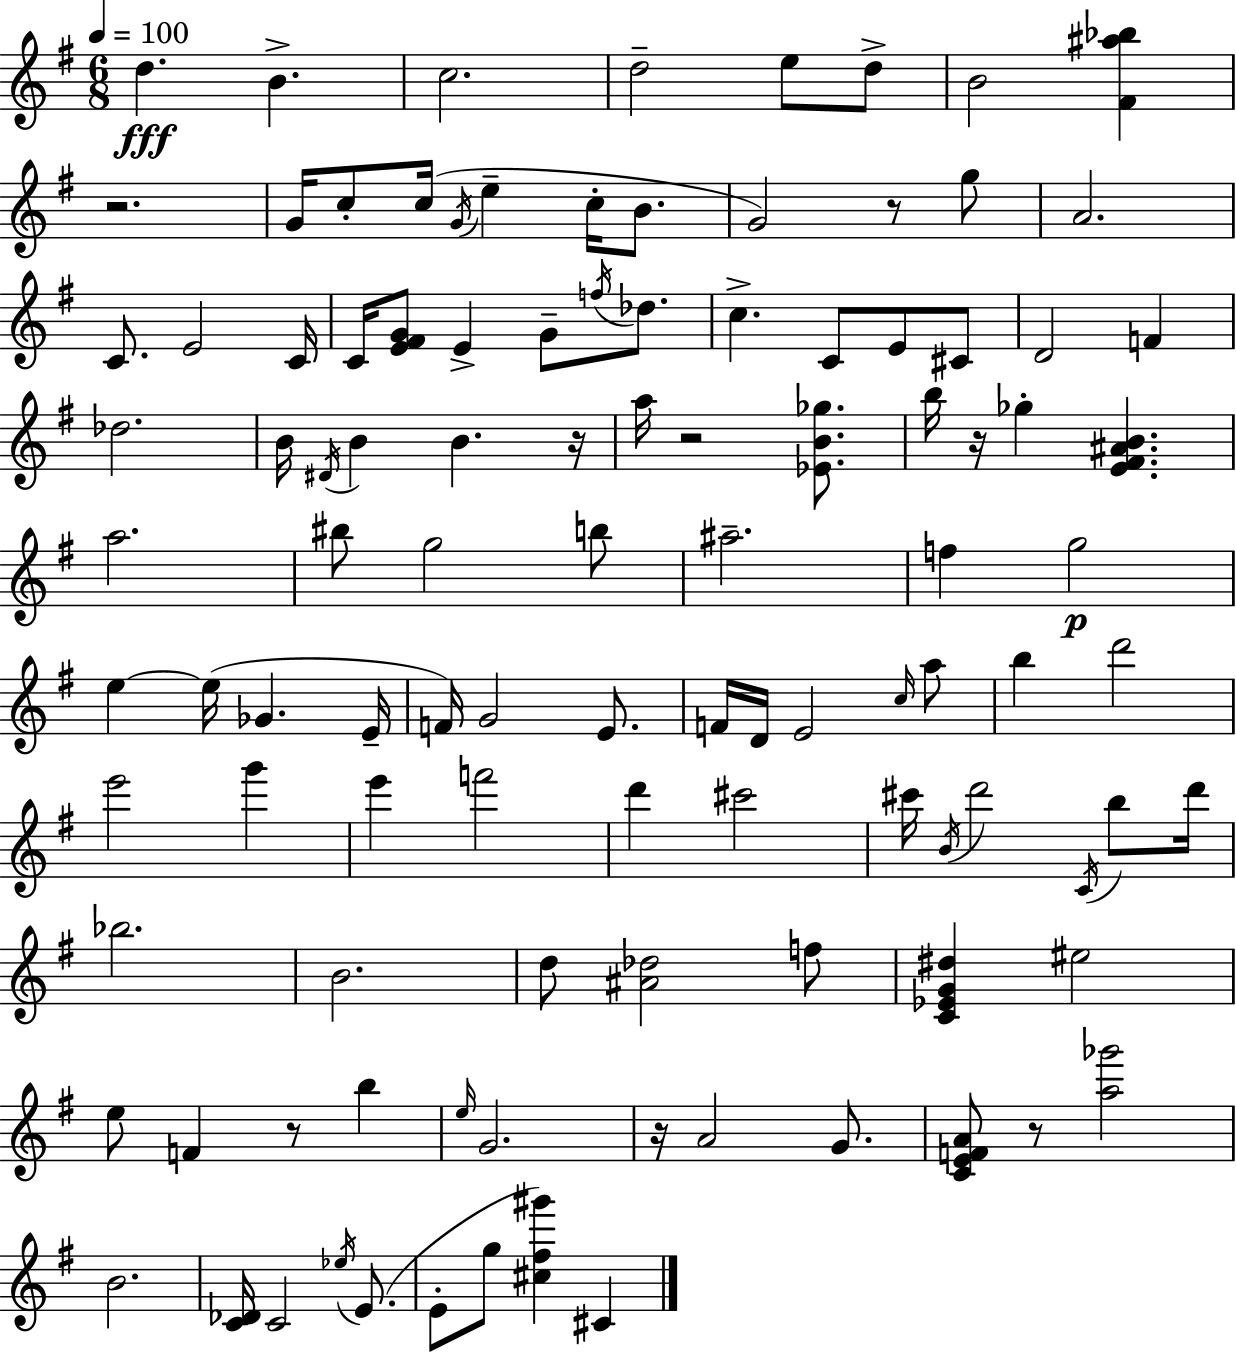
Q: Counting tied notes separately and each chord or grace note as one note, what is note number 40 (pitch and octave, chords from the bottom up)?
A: [Eb4,B4,Gb5]